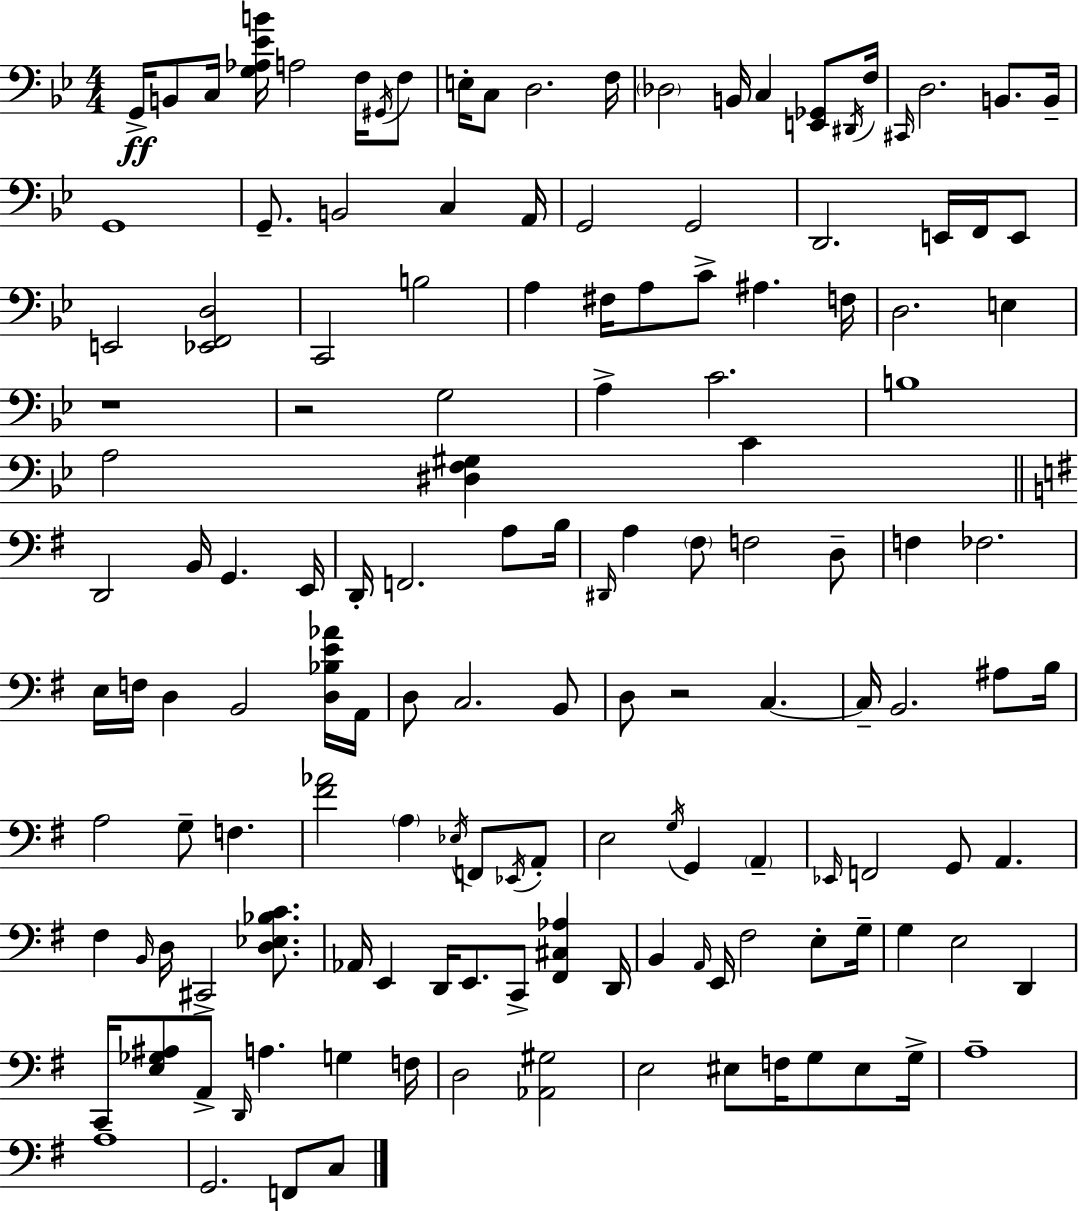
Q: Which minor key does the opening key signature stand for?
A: G minor